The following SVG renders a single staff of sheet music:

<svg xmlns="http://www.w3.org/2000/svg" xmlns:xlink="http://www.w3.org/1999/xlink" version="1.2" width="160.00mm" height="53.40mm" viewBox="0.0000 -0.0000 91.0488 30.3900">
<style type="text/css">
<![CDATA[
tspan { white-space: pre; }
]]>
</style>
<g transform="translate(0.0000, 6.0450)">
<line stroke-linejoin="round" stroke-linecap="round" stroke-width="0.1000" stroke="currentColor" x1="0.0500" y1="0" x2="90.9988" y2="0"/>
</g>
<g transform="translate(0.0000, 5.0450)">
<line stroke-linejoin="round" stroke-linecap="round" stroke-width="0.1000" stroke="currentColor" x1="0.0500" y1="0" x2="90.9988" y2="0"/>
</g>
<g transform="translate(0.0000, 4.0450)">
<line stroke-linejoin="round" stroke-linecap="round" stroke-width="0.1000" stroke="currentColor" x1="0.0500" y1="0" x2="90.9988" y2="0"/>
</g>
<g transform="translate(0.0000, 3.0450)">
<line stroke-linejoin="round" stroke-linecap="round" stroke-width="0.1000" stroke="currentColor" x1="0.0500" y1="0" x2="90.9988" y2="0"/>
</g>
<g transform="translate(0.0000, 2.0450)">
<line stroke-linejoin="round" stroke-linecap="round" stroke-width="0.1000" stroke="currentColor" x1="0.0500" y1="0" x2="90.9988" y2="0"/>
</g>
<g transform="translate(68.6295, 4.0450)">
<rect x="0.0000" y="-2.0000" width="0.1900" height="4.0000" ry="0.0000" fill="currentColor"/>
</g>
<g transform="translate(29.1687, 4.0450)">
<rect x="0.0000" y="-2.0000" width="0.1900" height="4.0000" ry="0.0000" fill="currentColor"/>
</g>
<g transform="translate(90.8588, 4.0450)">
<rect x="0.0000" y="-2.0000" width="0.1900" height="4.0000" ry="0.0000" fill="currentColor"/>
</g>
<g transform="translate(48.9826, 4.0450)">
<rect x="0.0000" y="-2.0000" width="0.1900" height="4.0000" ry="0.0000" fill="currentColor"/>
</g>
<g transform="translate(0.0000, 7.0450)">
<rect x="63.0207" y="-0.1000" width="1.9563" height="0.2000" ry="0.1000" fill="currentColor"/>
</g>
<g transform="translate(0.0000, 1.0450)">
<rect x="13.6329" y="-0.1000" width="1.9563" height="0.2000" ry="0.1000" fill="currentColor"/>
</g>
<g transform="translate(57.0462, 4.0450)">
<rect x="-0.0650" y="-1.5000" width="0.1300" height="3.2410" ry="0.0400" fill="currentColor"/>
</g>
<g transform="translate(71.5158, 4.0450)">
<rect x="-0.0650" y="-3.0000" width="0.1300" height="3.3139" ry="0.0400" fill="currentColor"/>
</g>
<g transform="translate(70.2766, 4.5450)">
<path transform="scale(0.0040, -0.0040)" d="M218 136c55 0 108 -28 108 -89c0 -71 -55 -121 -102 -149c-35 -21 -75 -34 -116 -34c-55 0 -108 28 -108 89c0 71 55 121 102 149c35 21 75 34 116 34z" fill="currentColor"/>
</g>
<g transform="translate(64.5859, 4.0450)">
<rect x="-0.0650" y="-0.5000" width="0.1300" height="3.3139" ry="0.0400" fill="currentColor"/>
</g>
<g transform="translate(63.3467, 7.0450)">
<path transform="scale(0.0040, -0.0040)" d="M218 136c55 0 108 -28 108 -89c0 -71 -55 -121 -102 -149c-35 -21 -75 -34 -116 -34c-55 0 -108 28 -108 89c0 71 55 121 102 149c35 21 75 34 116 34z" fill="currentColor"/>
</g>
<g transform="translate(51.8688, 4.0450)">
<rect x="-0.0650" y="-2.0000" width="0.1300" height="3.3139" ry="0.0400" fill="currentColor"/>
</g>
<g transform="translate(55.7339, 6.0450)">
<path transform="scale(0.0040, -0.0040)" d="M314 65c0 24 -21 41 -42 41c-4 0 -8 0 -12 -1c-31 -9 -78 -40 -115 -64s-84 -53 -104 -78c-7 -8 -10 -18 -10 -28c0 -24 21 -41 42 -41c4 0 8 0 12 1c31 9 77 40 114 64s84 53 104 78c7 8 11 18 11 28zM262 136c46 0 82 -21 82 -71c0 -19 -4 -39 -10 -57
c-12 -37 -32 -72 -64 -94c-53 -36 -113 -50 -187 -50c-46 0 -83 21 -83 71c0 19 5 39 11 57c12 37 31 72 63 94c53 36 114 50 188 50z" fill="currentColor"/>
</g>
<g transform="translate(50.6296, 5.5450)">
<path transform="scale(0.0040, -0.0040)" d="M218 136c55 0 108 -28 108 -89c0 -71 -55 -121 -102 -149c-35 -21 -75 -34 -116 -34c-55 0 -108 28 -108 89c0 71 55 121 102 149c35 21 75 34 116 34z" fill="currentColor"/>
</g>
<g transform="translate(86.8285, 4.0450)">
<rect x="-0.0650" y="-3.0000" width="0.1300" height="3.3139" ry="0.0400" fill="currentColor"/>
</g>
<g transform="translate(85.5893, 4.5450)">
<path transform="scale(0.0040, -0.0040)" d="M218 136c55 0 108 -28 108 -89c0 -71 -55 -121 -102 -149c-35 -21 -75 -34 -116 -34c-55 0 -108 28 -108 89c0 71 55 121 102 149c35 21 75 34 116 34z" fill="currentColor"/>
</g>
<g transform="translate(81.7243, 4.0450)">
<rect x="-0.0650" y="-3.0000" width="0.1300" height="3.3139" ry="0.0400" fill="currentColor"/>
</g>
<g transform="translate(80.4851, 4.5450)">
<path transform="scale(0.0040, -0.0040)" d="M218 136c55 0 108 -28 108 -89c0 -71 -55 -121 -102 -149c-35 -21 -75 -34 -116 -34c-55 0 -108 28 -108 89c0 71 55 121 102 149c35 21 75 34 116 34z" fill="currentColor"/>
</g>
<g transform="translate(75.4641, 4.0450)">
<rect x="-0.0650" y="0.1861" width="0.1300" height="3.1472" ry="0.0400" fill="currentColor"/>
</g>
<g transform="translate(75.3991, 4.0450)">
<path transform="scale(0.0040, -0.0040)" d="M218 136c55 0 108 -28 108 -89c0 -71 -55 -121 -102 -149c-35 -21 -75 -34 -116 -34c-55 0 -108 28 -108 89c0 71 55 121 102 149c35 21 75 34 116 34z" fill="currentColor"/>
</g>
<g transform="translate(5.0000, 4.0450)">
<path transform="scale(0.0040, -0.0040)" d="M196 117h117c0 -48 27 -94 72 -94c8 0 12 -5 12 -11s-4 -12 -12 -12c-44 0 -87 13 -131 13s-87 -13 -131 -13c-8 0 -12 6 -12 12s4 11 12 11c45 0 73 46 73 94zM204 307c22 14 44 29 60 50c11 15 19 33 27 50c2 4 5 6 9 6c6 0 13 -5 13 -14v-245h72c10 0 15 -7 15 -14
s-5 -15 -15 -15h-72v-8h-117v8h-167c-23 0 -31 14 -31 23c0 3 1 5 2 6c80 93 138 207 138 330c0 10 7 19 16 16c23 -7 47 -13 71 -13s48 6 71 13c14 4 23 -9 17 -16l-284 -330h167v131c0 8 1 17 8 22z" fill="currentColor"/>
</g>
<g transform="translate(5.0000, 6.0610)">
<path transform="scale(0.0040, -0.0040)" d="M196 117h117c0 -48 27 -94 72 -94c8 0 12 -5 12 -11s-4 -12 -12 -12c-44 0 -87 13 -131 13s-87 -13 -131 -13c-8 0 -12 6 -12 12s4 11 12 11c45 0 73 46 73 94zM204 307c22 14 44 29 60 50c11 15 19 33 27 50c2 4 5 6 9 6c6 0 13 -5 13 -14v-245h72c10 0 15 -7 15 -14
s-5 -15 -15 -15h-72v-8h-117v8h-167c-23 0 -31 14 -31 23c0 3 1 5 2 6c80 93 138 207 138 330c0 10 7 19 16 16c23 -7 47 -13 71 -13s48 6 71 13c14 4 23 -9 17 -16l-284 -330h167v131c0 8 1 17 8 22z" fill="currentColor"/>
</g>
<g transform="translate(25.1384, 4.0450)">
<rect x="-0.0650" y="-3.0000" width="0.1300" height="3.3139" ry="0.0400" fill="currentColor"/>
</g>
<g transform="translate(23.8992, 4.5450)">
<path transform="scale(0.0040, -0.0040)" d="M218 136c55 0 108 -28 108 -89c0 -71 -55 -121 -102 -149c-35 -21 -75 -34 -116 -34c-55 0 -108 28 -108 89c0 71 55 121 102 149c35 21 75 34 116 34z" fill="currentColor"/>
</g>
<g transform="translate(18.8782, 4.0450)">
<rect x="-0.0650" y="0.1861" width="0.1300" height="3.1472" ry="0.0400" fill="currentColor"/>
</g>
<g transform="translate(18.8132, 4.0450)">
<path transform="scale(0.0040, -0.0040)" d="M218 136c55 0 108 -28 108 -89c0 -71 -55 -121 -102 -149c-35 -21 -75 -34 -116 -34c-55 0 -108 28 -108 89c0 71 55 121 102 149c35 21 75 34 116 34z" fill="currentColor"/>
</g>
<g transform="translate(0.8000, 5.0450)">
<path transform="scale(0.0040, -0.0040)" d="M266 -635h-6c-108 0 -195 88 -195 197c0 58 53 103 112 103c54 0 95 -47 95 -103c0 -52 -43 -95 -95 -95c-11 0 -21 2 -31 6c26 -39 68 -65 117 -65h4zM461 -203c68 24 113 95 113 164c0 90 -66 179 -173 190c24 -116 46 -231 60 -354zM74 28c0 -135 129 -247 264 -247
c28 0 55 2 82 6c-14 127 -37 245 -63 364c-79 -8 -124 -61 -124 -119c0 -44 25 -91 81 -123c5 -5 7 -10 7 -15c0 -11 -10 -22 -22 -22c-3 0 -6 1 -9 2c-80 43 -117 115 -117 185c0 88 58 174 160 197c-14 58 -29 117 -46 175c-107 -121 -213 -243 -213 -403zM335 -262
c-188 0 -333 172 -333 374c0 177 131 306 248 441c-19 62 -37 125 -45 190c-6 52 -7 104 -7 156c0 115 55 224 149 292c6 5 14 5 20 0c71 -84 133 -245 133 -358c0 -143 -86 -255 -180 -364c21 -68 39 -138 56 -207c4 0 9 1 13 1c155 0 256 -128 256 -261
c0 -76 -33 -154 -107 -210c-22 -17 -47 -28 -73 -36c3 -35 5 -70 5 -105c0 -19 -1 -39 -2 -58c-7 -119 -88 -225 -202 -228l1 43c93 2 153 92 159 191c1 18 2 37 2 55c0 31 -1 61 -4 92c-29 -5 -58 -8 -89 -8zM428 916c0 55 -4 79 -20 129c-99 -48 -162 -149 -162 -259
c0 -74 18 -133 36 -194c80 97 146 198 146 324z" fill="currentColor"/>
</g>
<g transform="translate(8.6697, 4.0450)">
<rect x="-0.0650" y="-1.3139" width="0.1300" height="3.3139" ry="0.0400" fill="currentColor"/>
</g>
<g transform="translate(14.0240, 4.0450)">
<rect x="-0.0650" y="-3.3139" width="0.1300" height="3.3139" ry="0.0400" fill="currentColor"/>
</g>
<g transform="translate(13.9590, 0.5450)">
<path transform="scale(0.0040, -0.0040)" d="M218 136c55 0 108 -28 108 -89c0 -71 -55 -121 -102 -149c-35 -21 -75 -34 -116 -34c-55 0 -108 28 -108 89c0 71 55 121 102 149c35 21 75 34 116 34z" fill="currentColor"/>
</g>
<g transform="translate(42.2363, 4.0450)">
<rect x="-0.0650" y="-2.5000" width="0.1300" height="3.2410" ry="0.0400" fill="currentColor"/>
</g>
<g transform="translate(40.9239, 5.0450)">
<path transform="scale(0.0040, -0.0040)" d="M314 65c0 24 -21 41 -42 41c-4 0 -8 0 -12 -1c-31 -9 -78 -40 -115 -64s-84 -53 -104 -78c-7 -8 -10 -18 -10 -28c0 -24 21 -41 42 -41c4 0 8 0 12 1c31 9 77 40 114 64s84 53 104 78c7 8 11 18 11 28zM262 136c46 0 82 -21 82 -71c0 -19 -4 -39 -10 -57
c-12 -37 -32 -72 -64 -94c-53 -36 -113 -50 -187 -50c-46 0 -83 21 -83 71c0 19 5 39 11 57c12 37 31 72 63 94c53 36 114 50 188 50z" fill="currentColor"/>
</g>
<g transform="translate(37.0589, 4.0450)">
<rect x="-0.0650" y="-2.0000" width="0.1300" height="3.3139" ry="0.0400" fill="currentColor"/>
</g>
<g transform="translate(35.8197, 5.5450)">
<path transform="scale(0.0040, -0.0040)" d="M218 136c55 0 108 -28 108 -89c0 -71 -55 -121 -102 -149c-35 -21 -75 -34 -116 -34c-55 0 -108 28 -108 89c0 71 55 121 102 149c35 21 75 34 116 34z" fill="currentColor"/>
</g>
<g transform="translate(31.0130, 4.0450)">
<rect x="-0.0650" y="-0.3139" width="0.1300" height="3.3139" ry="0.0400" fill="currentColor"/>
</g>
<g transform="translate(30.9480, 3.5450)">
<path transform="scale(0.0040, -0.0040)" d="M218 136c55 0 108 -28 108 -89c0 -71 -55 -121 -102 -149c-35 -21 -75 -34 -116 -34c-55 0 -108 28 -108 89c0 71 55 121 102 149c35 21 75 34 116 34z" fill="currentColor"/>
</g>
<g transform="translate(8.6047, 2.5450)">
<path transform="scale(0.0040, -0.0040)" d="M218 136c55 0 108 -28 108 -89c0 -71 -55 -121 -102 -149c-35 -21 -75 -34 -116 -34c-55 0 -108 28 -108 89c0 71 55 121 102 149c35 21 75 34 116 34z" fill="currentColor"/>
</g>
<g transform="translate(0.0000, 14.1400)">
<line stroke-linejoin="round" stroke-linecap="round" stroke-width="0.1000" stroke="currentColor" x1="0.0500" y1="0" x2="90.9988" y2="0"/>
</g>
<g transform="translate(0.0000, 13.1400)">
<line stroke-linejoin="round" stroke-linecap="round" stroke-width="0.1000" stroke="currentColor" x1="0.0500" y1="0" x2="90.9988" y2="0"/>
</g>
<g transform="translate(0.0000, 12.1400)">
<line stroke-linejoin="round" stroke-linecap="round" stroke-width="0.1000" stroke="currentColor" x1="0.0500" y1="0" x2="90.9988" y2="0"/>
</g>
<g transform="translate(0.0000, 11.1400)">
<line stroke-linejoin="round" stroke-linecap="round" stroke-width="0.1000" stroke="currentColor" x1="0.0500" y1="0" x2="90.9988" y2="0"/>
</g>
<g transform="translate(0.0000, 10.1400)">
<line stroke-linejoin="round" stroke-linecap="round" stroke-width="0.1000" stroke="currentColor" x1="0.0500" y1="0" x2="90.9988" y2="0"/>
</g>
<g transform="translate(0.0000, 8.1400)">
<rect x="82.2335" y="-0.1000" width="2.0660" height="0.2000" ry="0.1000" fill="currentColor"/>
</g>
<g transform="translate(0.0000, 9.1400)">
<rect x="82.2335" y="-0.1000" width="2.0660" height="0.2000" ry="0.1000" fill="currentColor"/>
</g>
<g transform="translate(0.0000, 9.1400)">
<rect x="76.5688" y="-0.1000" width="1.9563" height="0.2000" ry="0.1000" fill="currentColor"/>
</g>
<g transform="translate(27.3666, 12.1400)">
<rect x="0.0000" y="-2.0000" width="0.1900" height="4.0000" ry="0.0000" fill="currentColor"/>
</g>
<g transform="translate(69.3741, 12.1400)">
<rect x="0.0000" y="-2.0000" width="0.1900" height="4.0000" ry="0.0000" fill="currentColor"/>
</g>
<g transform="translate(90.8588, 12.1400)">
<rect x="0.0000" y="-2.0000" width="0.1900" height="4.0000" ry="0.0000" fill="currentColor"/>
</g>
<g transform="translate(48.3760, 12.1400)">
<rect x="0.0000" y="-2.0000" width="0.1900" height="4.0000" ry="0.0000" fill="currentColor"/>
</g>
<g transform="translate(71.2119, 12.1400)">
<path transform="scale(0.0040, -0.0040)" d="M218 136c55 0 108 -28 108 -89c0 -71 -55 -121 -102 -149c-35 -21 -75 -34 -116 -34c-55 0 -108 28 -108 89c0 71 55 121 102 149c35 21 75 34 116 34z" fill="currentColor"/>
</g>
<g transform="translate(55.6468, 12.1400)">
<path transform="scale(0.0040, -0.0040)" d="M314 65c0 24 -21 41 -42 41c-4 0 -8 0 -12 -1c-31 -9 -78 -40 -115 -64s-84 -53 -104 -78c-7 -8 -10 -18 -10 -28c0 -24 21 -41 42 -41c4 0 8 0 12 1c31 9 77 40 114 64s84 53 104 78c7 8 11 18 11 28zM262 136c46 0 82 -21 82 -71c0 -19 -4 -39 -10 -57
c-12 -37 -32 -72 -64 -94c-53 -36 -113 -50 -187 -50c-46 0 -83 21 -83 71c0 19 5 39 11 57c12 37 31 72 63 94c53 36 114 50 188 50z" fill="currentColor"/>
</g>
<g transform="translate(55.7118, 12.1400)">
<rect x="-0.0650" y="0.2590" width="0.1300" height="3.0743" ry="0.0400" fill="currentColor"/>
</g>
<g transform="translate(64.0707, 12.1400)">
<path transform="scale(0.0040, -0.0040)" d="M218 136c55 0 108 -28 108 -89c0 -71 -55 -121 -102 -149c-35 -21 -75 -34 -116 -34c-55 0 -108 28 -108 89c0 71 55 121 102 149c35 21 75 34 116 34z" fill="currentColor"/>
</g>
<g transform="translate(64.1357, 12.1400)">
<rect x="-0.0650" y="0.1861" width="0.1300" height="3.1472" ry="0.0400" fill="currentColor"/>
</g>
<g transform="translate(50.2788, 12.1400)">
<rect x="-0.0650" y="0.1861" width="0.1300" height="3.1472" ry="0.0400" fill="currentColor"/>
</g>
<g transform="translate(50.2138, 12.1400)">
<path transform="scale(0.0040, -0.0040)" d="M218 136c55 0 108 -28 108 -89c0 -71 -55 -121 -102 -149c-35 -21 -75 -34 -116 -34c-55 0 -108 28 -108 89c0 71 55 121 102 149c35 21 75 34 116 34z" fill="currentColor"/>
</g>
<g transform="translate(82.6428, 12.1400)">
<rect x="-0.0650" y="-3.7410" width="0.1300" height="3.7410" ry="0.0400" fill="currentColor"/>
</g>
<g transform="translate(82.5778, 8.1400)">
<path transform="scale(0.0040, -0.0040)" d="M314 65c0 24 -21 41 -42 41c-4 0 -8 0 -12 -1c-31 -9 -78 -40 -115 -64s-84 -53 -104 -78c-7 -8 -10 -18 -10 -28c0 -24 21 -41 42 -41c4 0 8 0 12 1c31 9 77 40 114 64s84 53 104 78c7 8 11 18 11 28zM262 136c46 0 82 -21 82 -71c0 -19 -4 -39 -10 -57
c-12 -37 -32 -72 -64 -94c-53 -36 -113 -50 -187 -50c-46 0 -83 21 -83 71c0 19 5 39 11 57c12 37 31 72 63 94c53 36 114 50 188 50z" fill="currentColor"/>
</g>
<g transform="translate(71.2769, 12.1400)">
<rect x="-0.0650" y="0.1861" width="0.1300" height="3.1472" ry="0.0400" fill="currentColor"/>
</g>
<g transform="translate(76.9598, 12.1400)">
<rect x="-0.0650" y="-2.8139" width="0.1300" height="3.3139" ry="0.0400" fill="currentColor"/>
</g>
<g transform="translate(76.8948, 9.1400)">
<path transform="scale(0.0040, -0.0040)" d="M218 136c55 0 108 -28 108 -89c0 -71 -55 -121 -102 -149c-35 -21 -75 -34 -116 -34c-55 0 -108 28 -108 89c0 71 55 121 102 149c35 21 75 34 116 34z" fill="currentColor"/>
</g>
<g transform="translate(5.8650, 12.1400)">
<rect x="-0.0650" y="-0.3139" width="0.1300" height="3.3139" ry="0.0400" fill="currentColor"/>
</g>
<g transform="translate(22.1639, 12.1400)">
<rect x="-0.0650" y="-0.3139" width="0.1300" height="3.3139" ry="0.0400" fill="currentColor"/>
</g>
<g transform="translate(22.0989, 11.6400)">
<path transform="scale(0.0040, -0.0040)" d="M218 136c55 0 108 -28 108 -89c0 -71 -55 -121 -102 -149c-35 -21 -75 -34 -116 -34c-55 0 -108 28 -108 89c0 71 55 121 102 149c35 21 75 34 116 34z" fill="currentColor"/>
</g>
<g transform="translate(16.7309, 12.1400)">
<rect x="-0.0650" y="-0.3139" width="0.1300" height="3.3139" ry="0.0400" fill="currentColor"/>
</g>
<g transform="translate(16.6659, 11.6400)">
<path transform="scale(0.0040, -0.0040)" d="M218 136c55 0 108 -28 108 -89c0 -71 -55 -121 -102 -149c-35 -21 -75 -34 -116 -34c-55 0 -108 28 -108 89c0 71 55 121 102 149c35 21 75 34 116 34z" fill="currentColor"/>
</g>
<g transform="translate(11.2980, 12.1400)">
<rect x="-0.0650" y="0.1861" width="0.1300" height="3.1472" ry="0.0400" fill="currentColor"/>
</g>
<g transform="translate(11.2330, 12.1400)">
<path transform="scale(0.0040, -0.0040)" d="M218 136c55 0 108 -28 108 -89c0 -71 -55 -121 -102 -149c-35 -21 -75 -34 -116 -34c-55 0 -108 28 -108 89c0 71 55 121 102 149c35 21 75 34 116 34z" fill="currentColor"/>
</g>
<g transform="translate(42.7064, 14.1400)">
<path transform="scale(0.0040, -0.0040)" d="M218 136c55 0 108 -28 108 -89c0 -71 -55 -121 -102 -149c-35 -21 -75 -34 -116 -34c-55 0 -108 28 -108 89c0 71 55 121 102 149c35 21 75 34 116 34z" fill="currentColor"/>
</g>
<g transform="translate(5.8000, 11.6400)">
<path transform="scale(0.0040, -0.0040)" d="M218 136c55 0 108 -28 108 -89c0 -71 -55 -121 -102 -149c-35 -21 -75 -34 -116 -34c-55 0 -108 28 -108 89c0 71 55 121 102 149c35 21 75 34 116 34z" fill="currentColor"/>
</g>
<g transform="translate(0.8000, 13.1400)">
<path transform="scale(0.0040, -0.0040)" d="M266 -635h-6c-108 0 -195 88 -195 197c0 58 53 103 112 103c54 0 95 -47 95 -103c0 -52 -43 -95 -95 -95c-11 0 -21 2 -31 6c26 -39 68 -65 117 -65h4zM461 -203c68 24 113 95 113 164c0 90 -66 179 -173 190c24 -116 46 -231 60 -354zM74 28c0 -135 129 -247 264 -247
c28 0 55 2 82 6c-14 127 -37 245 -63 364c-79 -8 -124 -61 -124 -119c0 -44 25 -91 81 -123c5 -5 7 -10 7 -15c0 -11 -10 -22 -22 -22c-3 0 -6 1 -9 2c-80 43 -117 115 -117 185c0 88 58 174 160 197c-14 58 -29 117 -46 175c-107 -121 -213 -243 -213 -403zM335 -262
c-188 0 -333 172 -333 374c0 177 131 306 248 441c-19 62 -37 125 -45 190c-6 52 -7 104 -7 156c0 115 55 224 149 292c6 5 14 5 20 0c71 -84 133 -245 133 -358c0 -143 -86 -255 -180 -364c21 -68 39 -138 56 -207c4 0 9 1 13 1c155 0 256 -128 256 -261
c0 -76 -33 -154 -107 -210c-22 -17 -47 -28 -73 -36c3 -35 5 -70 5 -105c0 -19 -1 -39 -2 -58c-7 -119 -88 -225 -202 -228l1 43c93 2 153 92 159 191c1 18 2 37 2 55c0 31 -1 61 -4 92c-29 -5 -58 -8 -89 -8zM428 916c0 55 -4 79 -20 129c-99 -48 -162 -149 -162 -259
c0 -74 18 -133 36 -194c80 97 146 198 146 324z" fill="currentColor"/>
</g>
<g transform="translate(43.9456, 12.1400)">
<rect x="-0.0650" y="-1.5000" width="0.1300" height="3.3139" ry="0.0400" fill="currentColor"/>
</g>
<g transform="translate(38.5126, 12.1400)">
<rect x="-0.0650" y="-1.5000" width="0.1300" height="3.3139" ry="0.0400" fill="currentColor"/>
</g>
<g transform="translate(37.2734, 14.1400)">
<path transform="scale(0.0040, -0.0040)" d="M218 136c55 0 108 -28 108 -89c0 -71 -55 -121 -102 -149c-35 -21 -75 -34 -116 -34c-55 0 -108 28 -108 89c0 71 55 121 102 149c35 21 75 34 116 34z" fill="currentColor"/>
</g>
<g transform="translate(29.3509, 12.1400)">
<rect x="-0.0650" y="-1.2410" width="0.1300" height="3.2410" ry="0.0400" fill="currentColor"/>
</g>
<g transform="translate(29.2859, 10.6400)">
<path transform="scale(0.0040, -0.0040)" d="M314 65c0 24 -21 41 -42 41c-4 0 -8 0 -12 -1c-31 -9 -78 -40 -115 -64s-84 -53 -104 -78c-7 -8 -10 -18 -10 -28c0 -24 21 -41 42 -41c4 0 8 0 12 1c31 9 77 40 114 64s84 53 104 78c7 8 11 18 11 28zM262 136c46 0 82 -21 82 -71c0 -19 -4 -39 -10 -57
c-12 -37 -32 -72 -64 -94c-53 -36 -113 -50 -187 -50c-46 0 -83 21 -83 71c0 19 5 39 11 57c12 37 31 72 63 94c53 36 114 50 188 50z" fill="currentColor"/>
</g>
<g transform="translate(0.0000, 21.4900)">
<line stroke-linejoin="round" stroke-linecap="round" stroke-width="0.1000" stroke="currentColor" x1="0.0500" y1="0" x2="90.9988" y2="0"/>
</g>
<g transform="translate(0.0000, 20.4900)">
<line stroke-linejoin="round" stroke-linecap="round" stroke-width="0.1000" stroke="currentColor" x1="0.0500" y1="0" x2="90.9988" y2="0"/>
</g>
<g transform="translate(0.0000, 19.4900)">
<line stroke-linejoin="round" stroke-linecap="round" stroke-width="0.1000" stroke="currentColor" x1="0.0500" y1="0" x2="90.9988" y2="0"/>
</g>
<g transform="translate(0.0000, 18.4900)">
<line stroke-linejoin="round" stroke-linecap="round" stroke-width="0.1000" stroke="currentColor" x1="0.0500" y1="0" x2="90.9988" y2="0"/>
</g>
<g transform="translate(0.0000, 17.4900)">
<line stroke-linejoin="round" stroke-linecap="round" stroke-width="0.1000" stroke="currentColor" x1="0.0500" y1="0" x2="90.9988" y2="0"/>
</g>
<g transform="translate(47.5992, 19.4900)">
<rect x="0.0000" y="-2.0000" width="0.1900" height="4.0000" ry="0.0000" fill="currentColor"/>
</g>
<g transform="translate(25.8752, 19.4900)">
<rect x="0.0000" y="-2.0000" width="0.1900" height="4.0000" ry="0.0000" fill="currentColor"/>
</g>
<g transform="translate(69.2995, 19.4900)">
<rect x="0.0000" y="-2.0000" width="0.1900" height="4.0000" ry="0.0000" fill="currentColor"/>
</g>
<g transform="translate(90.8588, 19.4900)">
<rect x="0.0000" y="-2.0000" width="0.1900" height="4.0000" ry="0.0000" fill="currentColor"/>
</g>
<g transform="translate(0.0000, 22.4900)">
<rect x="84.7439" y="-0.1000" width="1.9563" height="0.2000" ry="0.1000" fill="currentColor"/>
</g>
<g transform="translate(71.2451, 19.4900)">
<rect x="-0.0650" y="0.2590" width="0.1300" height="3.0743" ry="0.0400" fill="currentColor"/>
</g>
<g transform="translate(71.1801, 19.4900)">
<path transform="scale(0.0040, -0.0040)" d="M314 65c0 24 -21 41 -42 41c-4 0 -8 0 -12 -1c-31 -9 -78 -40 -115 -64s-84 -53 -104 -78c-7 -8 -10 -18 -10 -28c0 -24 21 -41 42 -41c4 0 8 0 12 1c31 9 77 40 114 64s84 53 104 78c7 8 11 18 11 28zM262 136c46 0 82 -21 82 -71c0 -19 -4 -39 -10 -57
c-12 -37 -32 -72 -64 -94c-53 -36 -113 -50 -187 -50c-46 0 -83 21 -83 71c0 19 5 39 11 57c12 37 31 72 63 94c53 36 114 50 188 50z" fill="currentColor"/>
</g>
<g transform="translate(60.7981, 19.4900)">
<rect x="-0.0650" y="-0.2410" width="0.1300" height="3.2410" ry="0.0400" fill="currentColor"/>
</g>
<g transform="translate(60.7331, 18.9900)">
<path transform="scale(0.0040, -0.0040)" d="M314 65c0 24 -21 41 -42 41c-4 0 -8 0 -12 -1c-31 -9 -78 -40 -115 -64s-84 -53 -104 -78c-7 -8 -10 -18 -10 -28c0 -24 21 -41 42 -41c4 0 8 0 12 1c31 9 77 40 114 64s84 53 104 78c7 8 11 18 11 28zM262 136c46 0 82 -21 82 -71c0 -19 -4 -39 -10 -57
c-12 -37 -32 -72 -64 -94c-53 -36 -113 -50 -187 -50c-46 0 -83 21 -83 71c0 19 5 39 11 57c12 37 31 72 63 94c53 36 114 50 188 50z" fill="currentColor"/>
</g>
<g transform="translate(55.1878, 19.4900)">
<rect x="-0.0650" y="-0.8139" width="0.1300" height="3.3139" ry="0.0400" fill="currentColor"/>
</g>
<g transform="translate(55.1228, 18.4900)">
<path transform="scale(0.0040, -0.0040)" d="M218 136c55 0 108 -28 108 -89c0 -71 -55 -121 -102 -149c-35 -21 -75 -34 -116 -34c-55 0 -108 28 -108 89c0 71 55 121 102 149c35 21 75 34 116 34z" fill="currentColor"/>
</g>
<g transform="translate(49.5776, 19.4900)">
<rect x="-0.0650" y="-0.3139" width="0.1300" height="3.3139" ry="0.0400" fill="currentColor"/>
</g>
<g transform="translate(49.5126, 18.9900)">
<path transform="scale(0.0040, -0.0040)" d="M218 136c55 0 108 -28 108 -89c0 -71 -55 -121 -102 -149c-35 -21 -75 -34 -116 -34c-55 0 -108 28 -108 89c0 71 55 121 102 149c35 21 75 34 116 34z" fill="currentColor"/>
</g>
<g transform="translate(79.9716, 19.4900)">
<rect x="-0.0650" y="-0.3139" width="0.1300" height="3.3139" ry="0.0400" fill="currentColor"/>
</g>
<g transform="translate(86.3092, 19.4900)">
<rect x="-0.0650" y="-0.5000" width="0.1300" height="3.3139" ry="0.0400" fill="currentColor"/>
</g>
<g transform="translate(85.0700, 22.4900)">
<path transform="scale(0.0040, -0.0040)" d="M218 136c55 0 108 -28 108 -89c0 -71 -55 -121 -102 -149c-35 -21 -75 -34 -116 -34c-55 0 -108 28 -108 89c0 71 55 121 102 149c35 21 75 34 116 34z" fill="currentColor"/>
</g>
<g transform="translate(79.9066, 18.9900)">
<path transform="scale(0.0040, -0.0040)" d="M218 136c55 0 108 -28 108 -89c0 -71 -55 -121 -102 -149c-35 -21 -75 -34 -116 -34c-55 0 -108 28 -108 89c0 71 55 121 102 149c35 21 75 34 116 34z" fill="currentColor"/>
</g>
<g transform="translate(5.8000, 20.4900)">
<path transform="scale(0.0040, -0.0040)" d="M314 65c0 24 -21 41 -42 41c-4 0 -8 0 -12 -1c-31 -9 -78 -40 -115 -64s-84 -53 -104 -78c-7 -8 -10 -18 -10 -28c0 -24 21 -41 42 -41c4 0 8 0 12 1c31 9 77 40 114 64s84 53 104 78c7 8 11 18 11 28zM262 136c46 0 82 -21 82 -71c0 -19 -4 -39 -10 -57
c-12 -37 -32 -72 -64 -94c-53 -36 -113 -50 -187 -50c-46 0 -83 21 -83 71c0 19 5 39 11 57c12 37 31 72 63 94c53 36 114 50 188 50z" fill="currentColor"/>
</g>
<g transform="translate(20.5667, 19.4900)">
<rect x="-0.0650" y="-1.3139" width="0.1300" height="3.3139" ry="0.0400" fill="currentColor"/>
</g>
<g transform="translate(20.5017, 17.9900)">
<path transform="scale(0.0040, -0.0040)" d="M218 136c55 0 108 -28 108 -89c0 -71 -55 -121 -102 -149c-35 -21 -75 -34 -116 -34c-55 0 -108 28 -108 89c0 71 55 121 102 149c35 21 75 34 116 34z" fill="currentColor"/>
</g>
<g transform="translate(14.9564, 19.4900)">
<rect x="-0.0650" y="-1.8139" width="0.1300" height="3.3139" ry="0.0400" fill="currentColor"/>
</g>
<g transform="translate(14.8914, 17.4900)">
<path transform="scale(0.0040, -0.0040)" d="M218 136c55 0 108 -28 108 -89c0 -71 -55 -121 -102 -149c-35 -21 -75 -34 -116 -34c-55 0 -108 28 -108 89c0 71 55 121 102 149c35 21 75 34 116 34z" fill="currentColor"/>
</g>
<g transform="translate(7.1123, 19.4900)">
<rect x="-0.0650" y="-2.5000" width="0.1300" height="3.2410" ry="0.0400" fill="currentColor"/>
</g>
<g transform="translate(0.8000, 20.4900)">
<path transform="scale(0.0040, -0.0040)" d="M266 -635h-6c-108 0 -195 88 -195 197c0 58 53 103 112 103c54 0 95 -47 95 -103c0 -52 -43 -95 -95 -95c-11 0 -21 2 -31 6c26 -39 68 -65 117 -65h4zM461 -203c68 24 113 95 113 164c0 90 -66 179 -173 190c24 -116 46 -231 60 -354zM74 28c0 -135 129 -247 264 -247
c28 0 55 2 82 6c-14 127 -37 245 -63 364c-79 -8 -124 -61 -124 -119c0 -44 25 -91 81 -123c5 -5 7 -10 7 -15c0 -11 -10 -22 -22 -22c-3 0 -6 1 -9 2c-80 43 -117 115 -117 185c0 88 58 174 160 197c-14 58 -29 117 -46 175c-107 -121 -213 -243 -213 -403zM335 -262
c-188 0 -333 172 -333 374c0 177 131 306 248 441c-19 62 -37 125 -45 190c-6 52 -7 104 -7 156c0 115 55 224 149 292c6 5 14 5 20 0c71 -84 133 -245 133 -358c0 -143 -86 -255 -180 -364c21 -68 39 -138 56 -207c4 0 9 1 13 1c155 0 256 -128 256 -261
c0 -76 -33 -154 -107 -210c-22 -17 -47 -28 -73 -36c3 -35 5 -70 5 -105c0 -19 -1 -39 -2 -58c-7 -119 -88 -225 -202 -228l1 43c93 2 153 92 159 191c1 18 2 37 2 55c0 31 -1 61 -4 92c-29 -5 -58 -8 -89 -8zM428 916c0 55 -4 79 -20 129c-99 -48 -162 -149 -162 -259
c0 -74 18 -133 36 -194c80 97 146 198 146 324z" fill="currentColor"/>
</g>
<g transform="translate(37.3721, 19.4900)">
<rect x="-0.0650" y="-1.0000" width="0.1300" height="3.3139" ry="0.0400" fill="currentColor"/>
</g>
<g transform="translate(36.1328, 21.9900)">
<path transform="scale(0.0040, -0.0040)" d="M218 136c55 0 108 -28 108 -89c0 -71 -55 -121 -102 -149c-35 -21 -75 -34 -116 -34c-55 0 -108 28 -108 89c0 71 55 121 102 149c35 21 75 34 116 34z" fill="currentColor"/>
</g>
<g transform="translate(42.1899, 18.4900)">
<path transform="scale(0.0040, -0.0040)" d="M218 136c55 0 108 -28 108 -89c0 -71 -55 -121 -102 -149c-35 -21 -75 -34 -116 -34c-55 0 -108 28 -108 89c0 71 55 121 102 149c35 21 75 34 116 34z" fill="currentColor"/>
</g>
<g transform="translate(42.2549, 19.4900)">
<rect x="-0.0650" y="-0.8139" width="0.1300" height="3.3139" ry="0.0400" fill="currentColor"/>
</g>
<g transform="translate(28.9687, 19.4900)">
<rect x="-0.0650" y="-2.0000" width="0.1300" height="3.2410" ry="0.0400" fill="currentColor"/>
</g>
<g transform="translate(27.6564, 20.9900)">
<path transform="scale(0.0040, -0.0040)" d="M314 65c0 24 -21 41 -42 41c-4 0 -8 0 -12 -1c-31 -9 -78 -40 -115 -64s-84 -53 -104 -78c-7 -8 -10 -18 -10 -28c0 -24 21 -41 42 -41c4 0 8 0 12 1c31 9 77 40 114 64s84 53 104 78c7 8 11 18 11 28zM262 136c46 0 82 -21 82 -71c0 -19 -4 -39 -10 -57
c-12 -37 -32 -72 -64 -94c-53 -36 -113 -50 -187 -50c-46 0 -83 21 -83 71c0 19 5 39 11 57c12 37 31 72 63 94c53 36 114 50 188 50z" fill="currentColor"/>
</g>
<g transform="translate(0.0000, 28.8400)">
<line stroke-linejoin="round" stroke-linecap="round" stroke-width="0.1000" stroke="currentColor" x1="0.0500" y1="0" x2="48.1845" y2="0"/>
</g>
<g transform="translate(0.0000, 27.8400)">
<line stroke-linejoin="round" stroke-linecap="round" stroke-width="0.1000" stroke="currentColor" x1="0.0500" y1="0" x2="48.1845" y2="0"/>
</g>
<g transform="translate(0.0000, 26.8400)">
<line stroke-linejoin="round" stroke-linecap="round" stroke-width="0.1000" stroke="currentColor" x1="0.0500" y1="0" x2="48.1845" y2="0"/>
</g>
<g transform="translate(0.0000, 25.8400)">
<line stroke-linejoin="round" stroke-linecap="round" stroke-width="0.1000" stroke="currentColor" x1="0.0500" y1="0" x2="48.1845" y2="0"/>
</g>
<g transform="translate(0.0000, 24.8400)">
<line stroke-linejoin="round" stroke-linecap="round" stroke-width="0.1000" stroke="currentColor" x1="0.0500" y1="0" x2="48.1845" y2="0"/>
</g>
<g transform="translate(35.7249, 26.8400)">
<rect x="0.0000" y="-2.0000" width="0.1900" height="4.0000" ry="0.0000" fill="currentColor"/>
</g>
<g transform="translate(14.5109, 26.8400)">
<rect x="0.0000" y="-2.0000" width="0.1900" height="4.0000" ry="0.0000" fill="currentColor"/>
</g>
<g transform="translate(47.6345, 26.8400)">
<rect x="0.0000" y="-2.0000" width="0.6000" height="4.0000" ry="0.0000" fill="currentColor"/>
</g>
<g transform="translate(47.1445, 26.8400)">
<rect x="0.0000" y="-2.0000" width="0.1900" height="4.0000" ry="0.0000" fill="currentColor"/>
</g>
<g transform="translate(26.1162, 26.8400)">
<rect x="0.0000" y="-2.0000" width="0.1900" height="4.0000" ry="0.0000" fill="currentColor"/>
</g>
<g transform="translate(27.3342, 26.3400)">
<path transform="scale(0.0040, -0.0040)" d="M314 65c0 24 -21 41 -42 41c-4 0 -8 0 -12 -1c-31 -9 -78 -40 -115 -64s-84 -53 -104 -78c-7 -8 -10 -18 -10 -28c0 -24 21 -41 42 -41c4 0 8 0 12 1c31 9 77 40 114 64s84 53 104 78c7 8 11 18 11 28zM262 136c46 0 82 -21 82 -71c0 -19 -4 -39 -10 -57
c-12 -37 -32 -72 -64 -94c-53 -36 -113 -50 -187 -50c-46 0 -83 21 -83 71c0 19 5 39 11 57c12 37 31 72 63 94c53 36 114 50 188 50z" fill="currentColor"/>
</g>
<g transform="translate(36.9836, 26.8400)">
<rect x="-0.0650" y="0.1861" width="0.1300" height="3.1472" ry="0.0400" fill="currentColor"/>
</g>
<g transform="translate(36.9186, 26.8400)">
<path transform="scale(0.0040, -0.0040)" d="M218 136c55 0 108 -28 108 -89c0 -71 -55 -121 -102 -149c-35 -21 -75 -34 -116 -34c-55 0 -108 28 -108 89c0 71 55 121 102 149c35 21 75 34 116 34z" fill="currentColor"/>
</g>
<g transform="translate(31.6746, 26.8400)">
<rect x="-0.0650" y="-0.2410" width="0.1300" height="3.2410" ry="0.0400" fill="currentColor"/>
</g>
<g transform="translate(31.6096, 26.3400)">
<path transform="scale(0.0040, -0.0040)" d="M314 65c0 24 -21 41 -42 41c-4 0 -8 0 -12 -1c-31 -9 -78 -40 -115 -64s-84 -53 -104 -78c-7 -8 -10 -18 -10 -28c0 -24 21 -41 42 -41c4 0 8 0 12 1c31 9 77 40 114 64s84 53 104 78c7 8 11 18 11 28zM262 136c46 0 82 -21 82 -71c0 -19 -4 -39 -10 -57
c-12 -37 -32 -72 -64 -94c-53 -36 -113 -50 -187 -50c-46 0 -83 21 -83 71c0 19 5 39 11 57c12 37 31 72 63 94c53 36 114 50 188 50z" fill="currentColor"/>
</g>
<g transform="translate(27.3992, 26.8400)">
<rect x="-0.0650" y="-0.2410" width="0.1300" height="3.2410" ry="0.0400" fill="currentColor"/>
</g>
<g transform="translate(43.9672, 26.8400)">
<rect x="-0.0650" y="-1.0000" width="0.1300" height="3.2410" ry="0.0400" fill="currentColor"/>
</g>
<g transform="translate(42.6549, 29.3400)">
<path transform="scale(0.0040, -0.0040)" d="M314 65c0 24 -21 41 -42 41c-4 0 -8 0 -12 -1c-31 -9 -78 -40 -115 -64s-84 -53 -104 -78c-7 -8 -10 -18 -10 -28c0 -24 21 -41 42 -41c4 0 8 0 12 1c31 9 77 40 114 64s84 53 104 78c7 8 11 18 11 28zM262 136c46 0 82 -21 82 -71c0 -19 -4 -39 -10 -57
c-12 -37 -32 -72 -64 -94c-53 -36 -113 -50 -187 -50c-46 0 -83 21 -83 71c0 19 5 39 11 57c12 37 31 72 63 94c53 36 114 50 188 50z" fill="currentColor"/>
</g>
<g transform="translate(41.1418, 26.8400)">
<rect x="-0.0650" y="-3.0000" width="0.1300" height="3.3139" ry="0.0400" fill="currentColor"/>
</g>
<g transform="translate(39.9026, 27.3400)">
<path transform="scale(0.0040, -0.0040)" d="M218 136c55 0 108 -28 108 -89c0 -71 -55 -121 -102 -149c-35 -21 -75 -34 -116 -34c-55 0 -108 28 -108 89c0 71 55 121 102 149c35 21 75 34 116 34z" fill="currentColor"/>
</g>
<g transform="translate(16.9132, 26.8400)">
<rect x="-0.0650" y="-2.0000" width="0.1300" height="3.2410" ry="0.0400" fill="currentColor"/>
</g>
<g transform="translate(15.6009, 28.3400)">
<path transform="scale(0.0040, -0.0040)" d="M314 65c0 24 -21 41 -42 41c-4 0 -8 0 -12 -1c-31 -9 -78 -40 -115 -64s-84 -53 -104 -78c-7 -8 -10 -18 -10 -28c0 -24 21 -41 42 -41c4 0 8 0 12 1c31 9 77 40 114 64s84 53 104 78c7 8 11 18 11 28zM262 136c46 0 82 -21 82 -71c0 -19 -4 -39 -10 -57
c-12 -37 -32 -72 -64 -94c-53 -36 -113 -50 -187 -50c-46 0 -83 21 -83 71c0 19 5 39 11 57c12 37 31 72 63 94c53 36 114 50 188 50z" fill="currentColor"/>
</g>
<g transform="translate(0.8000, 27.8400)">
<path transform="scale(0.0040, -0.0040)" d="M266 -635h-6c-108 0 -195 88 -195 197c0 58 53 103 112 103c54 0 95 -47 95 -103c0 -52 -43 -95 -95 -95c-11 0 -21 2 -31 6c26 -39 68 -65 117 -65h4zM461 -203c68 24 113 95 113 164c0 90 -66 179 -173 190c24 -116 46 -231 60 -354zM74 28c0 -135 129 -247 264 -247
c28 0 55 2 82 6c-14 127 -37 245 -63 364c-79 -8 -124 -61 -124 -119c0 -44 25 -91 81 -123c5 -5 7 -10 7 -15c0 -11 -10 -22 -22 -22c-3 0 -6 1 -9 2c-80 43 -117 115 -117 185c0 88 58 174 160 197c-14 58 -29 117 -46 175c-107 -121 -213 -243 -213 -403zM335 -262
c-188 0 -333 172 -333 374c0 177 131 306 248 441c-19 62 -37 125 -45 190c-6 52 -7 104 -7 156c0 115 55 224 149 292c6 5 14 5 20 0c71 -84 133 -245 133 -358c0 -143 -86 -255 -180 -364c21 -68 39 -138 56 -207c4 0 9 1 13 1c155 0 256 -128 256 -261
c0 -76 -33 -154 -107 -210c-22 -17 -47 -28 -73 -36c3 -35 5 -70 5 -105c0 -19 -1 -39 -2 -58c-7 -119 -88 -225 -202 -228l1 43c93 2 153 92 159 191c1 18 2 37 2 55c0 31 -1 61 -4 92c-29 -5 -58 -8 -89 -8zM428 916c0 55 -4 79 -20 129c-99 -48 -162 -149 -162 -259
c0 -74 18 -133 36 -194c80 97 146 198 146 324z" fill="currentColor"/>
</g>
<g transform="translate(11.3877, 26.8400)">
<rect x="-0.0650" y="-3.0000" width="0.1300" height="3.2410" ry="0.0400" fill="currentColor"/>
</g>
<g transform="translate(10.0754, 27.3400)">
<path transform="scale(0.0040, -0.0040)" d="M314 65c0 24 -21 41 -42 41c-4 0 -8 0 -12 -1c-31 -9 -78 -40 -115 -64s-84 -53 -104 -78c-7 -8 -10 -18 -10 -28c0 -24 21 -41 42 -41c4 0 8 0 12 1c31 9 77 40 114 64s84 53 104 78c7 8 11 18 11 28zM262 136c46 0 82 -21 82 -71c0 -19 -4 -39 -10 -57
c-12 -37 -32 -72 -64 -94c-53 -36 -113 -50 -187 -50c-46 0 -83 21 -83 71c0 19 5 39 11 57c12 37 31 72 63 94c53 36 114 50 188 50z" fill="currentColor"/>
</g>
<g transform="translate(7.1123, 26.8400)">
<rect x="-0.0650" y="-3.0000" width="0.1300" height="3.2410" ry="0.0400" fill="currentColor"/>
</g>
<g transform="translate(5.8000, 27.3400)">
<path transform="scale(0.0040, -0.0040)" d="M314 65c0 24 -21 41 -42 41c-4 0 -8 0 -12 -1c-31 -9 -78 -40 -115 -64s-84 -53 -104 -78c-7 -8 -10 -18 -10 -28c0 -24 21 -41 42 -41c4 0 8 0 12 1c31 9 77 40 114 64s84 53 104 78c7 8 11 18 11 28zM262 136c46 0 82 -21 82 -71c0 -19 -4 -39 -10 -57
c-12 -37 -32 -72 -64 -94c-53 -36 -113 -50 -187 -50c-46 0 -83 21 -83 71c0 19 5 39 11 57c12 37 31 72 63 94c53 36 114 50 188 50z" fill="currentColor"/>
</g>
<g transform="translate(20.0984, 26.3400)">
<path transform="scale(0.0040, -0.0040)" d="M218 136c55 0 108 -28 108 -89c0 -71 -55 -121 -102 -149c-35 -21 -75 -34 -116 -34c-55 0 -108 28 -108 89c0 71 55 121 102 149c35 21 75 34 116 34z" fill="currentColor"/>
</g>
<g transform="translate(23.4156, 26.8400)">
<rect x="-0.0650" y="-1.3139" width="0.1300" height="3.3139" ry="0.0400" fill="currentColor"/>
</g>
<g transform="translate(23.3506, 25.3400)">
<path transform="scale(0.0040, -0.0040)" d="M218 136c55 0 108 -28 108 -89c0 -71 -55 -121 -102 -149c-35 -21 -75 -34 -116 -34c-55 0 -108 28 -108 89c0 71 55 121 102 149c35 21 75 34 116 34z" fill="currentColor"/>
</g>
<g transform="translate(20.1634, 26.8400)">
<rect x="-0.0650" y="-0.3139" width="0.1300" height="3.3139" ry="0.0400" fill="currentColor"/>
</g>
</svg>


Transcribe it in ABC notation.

X:1
T:
M:4/4
L:1/8
K:C
e2 b2 B2 A2 | c2 F2 G4 | F2 E4 C2 | A2 B2 A2 A2 |
c2 B2 c2 c2 | e4 E2 E2 | B2 B4 B2 | B2 a2 c'4 |
G4 f2 e2 | F4 D2 d2 | c2 d2 c4 | B4 c2 C2 |
A4 A4 | F4 c2 e2 | c4 c4 | B2 A2 D4 |]